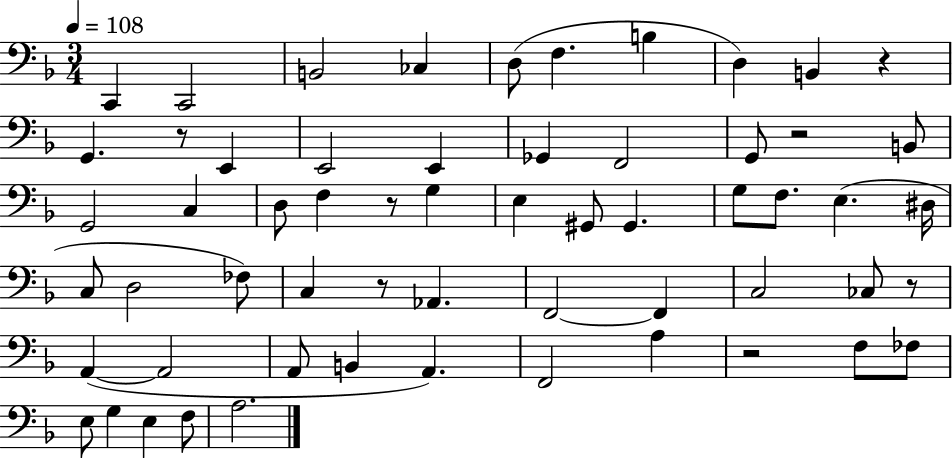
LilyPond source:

{
  \clef bass
  \numericTimeSignature
  \time 3/4
  \key f \major
  \tempo 4 = 108
  c,4 c,2 | b,2 ces4 | d8( f4. b4 | d4) b,4 r4 | \break g,4. r8 e,4 | e,2 e,4 | ges,4 f,2 | g,8 r2 b,8 | \break g,2 c4 | d8 f4 r8 g4 | e4 gis,8 gis,4. | g8 f8. e4.( dis16 | \break c8 d2 fes8) | c4 r8 aes,4. | f,2~ f,4 | c2 ces8 r8 | \break a,4~( a,2 | a,8 b,4 a,4.) | f,2 a4 | r2 f8 fes8 | \break e8 g4 e4 f8 | a2. | \bar "|."
}